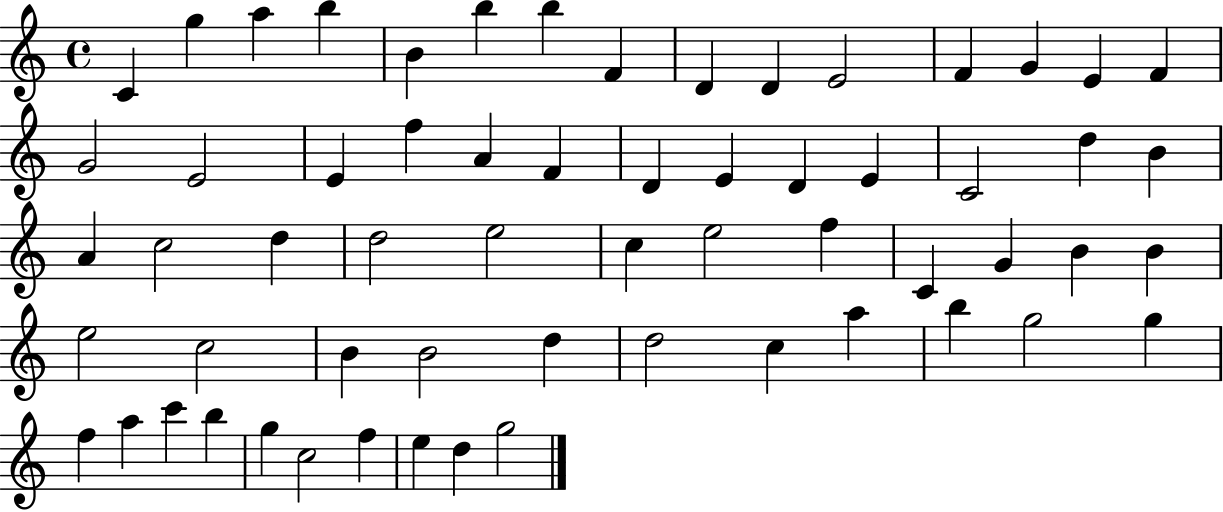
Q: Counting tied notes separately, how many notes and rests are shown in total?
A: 61